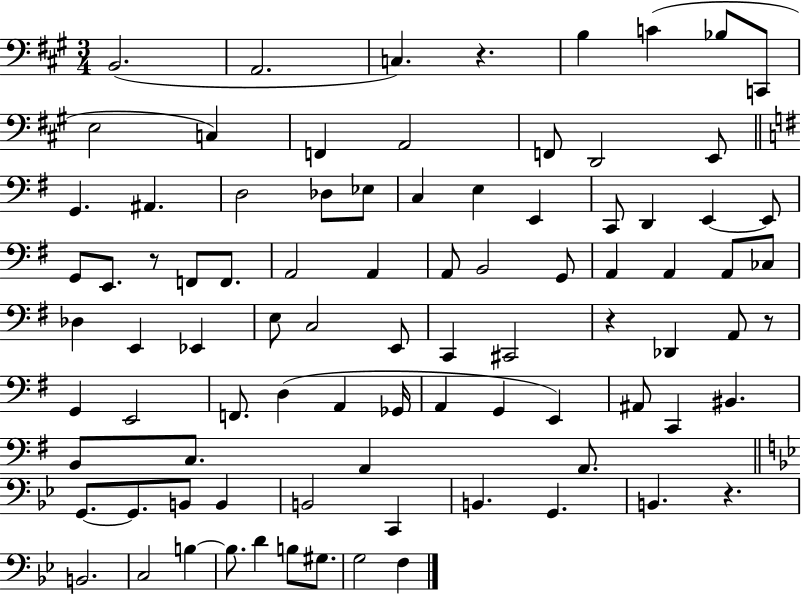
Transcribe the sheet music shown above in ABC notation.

X:1
T:
M:3/4
L:1/8
K:A clef=bass
(B,,6 | A,,6 | =C,3) z3 | B,2 (=C2 _B, =C,, |
E,4 =C,2) | =F,,2 A,,4 | =F,, D,,4 E,, ||
K:G clef=bass
G,,3 ^A,,3 | D,4 _D, _E, | C,2 E,2 E,,2 | C,, D,,2 E,,2- E,, |
G,, E,,3/2 z =F,, =F,,3/2 | A,,4 A,,2 | A,, B,,4 G,, | A,,2 A,,2 A,, _C, |
_D,2 E,,2 _E,,2 | E, C,4 E,, | C,,2 ^C,,4 | z2 _D,,2 A,, z |
G,,2 E,,4 | =F,,3/2 (D,2 A,,2 _G,,/2 | A,,2 G,,2 E,,2) | ^A,, C,,2 ^B,,3 |
B,, C,3/2 A,,2 A,,3/2 ||
K:Bb clef=bass
G,,3/2- G,,3/2 =B,, =B,,2 | =B,,4 C,,2 | =B,,3 G,,3 | =B,,3 z3 |
=B,,6 | C,4 =B,2- | =B,3/2 D2 =B, ^G,3/2 | G,4 F,2 |]